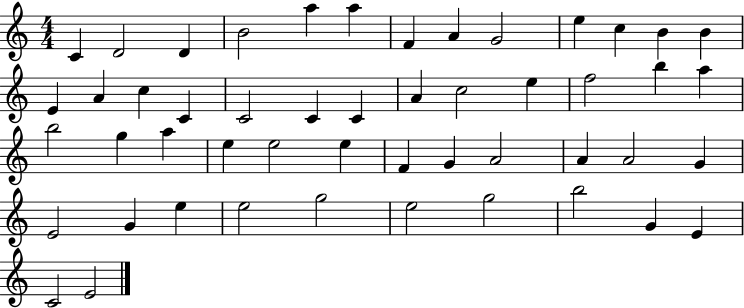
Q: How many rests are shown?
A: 0